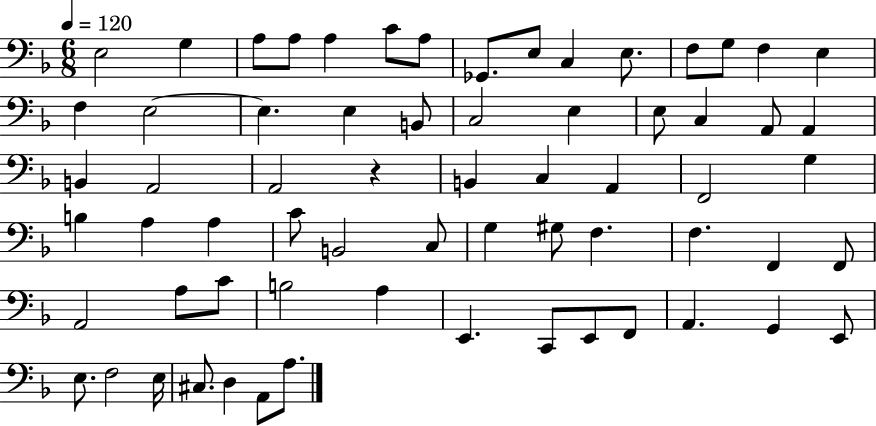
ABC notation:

X:1
T:
M:6/8
L:1/8
Q:1/4=120
K:F clef=bass
E,4 G,2 | A, A, A,2 C A, | _G,,3/2 E, C,2 E,3/2 | F, G, F,2 E,2 |
F,2 E,4- | E,3 E,2 =B,, | C,4 E,2 | E, C,2 A,, A,,2 |
=B,,2 A,,4 | A,,4 z2 | =B,,2 C,2 A,,2 | F,,4 G,2 |
=B,2 A,2 A,2 | C =B,,4 C, | G,2 ^G, F,3 | F,3 F,,2 F,, |
A,,4 A, C | =B,4 A,2 | E,,3 C,, E,, F,, | A,,3 G,,2 E,, |
E,3/2 F,4 E,/2 | ^C,3/2 D,2 A,, A,3/2 |]